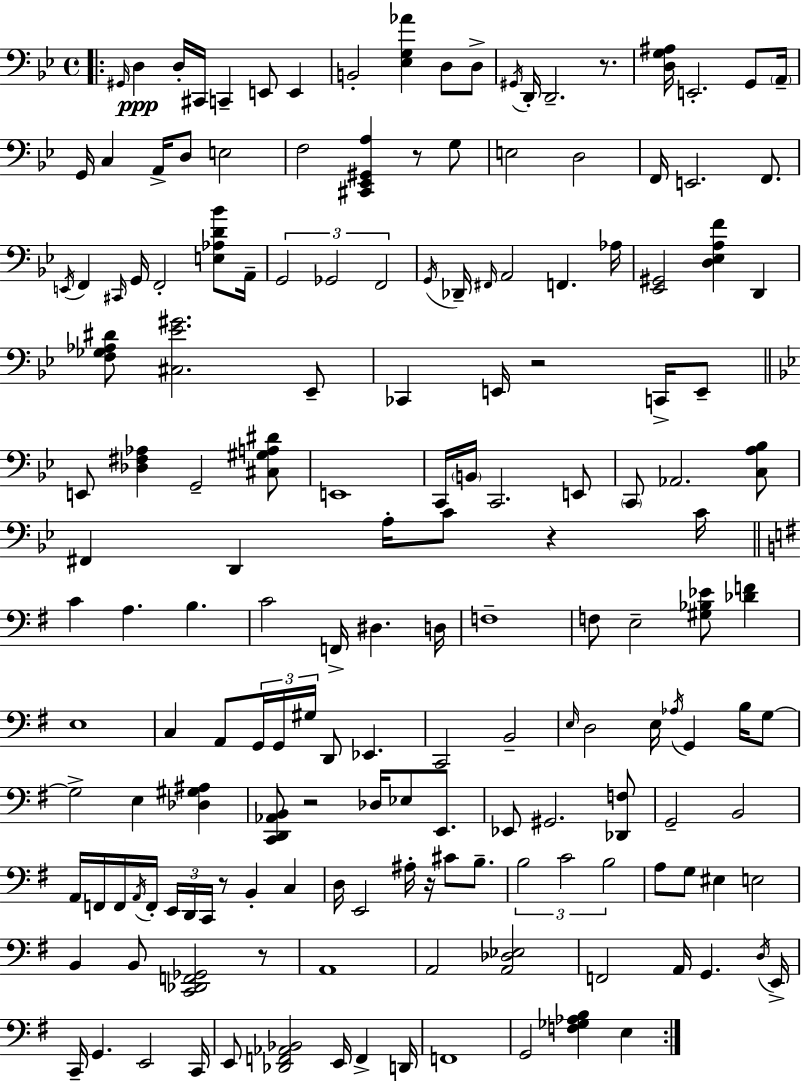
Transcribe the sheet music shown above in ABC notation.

X:1
T:
M:C
L:1/8
K:Bb clef=bass
|: {^G,,/2} !ppp!D,2 .D,/2 ^C,,/2 !tenuto!=C,,2 =E,, =E,,2 | .=B,,4 [E,G,_A]2 D, !accent!D, | {/^G,,/2} .D,,/2 !tenuto!D,,6 z3/2 | [D,G,^A,]/2 .=E,,6 G,, !tenuto!=A,,/2 |
G,,/2 C,2 !accent!A,,/2 D, =E,4 | F,4 [^C,,E,,^G,,A,]2 z =G, | =E,4 D,4 | F,,/2 =E,,6 F,,3/2 |
{/=E,,/2} F,,2 {^C,,/2} G,,/2 .F,,4 [=E,_A,DB] !tenuto!=A,,/2 | (3G,,4 _G,,4 F,,4 | {/G,,/2} !tenuto!_D,,/2 {^F,,/2} A,,4 =F,,3 _A,/2 | [E,,^G,,]4 [D,E,A,F]2 D,,2 |
[F,_G,_A,^D] [^C,E^G]6 !tenuto!E,, | _C,,2 =E,,/2 z4 !accent!=C,,/2 !tenuto!=E,, ||
K:Bb clef=bass
=E,, [_D,^F,_A,]2 !tenuto!G,,4 [^C,^G,=A,^D] | =E,,8 | C,,/2 =B,,/2 C,,6 =E,, | C,, _A,,6 [C,=A,B,] |
^F,,2 D,,2 .A,/2 C z2 C/2 ||
K:G clef=bass
C2 A,3 B,3 | C4 !accent!=F,,/2 ^D,3 =D,/2 | !tenuto!=F,8 | =F, !tenuto!E,4 [^G,_B,_E] [_D=F]2 |
E,8 | C,2 A,, (3G,,/2 G,,/2 ^G,/2 D,, _E,,3 | C,,4 !tenuto!B,,4 | {E,/2} D,4 E,/2 {/_A,/2} G,,2 B,/2 G,- |
!accent!G,4 E,2 [_D,^G,^A,]2 | [C,,D,,_A,,B,,] z4 _D,/2 _E, =E,,3/2 | _E,, ^G,,6 [_D,,=F,] | !tenuto!G,,4 B,,4 |
A,,/2 =F,,/2 =F,,/2 {/A,,/2} .=F,,/2 (3E,,/2 D,,/2 C,,/2 z .B,,2 C,2 | D,/2 E,,4 .^A,/2 z/2 ^C !tenuto!B,3/2 | (3B,4 C4 B,4 | A, G, ^E,2 =E,4 |
B,,2 B,, [C,,_D,,=F,,_G,,]4 z | A,,8 | A,,4 [A,,_D,_E,]4 | =F,,4 A,,/2 G,,3 {/D,/2} !accent!E,,/2 |
!tenuto!C,,/2 G,,3 E,,4 C,,/2 | E,, [_D,,=F,,_A,,_B,,]4 E,,/2 !accent!=F,,2 =D,,/2 | =F,,8 | G,,4 [=F,_G,_A,B,]2 E,2 :|